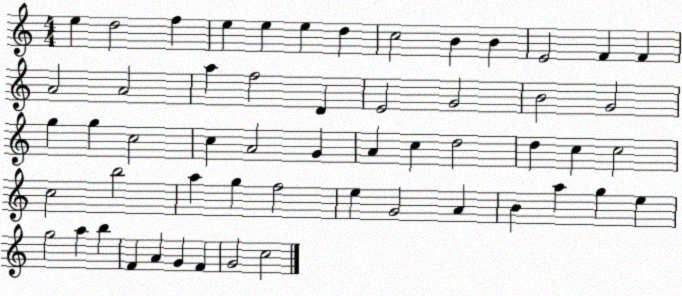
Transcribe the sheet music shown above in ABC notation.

X:1
T:
M:4/4
L:1/8
K:C
e2 d4 f2 | e2 e2 e2 d2 | c4 B2 B2 | E4 F2 F2 |
A4 A4 | a2 f4 D2 | E4 G4 | B4 G4 |
g2 g2 c4 | c2 A4 G2 | A2 c2 d4 | d2 c2 c4 |
c4 b4 | a2 g2 f4 | e2 G4 A2 | B2 a2 g2 e2 |
g4 a2 b2 | F2 A2 G2 F2 | G4 c4 |]